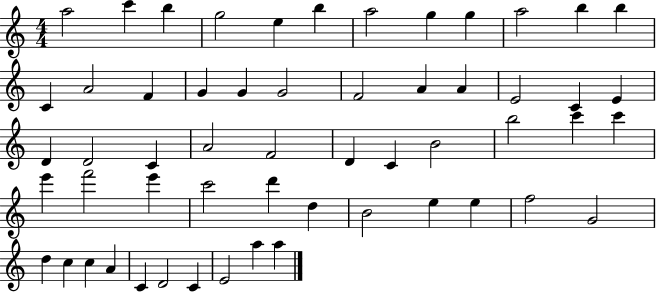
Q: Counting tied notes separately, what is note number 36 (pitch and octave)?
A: E6